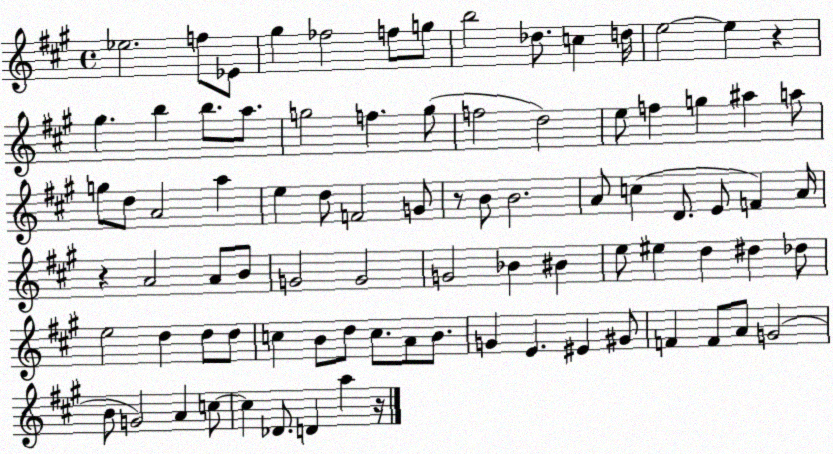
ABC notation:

X:1
T:
M:C
L:1/8
K:A
_e6 =f _E | g2 _f4 =f =g | b4 _d3/2 =c2 =d/2 | e4- e2 z2 |
g3 b2 b3/2 a3/2 | =g4 =f3 (=g | =f4 d4) | e =f2 =g2 ^a2 =a |
=g d A4 a2 | e2 d =F4 =G | z B B6 | A (=c2 D3/2 E =F2) A/2 |
z2 A4 A B | =G4 =G4 | =G4 _B2 ^B2 | e ^e2 d2 ^d2 _d |
e4 d2 d d | =c2 B d =c3/2 A B3/2 | =G2 E3 ^E2 ^G | =F2 =F A (=G4 |
B =G4) A2 =c- | =c2 _D3/2 =D2 a2 z/2 |]